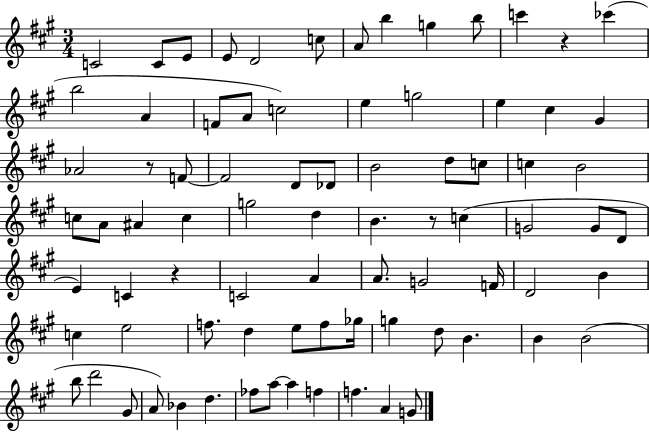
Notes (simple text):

C4/h C4/e E4/e E4/e D4/h C5/e A4/e B5/q G5/q B5/e C6/q R/q Cb6/q B5/h A4/q F4/e A4/e C5/h E5/q G5/h E5/q C#5/q G#4/q Ab4/h R/e F4/e F4/h D4/e Db4/e B4/h D5/e C5/e C5/q B4/h C5/e A4/e A#4/q C5/q G5/h D5/q B4/q. R/e C5/q G4/h G4/e D4/e E4/q C4/q R/q C4/h A4/q A4/e. G4/h F4/s D4/h B4/q C5/q E5/h F5/e. D5/q E5/e F5/e Gb5/s G5/q D5/e B4/q. B4/q B4/h B5/e D6/h G#4/e A4/e Bb4/q D5/q. Fb5/e A5/e A5/q F5/q F5/q. A4/q G4/e